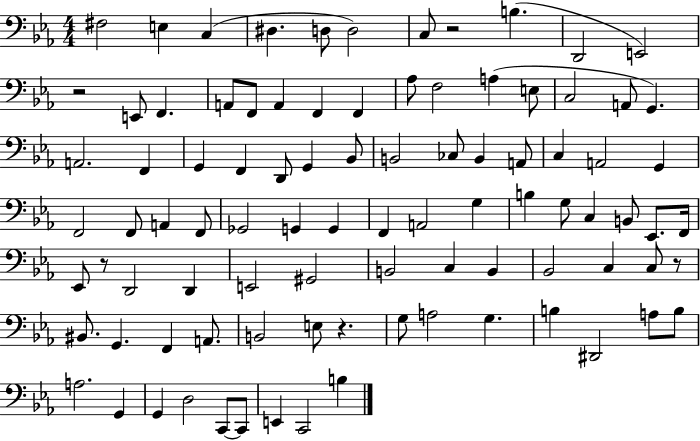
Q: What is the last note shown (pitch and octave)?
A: B3